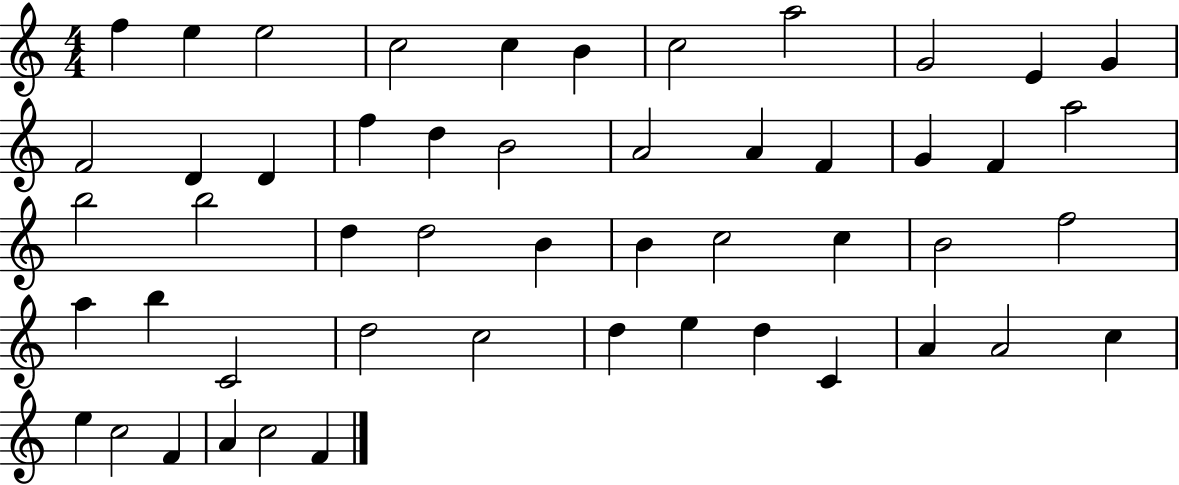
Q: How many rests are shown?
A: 0